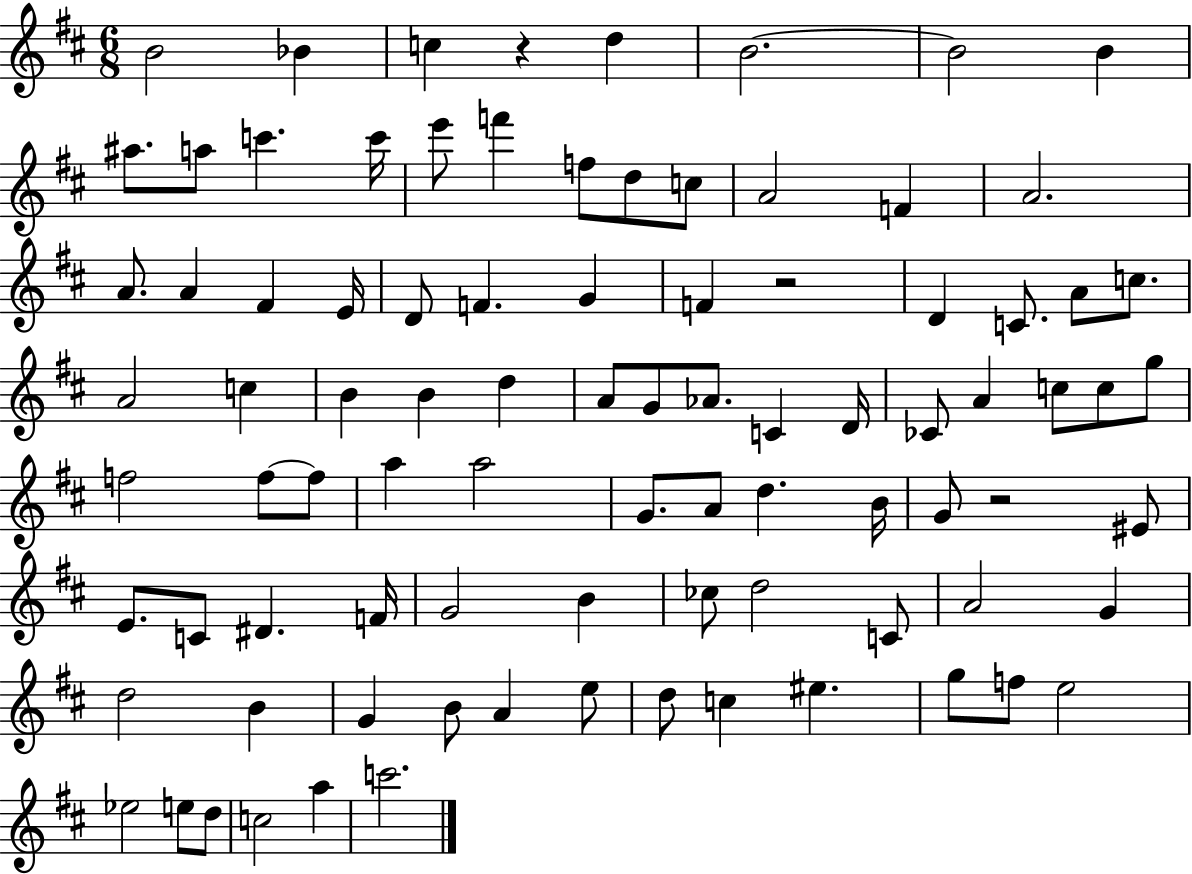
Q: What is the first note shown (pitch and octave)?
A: B4